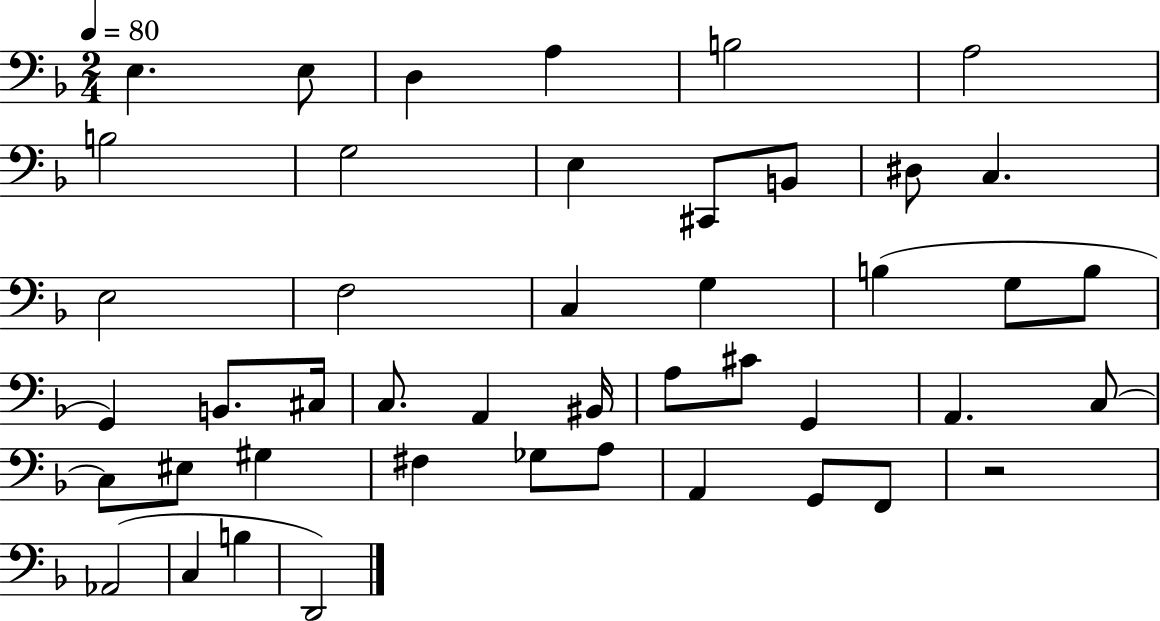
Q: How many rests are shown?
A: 1